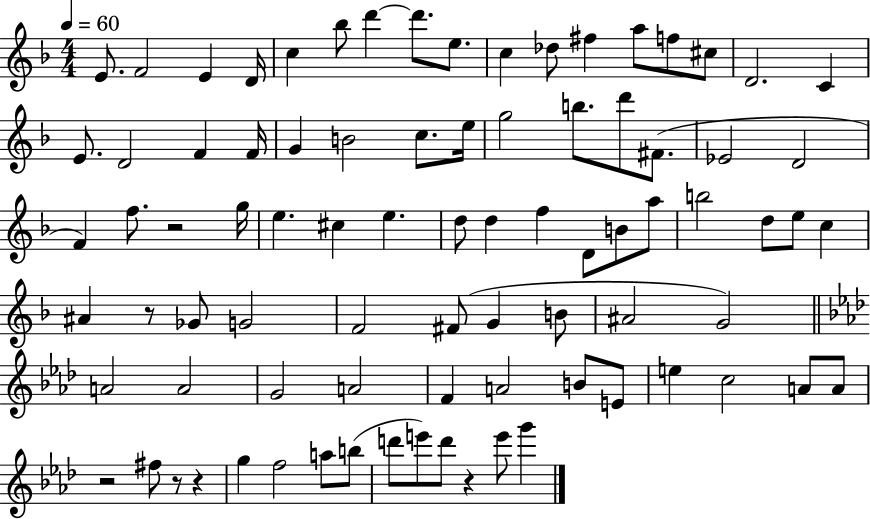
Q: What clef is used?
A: treble